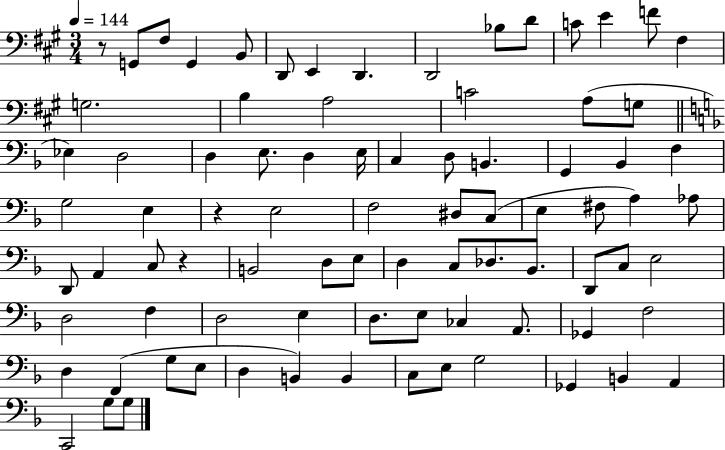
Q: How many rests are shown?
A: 3